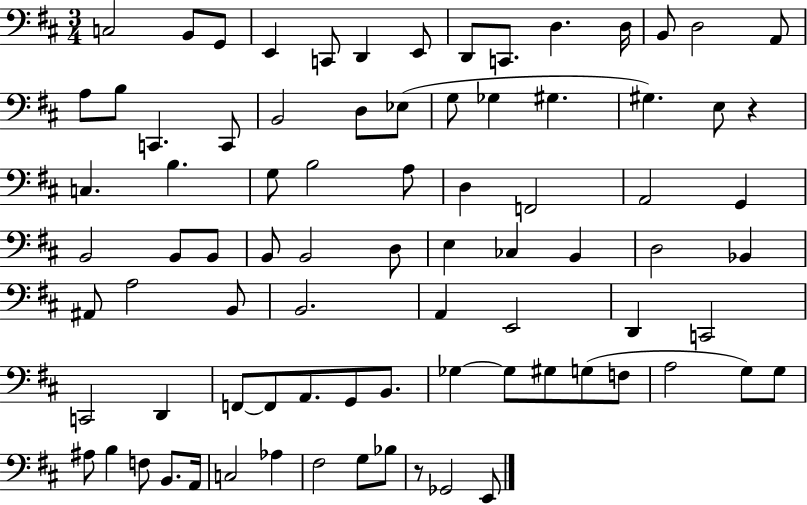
{
  \clef bass
  \numericTimeSignature
  \time 3/4
  \key d \major
  c2 b,8 g,8 | e,4 c,8 d,4 e,8 | d,8 c,8. d4. d16 | b,8 d2 a,8 | \break a8 b8 c,4. c,8 | b,2 d8 ees8( | g8 ges4 gis4. | gis4.) e8 r4 | \break c4. b4. | g8 b2 a8 | d4 f,2 | a,2 g,4 | \break b,2 b,8 b,8 | b,8 b,2 d8 | e4 ces4 b,4 | d2 bes,4 | \break ais,8 a2 b,8 | b,2. | a,4 e,2 | d,4 c,2 | \break c,2 d,4 | f,8~ f,8 a,8. g,8 b,8. | ges4~ ges8 gis8 g8( f8 | a2 g8) g8 | \break ais8 b4 f8 b,8. a,16 | c2 aes4 | fis2 g8 bes8 | r8 ges,2 e,8 | \break \bar "|."
}